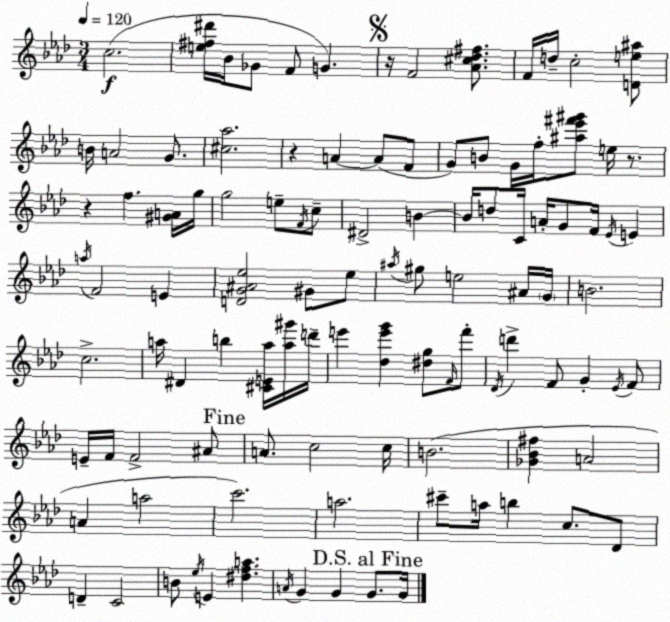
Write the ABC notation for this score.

X:1
T:
M:3/4
L:1/8
Q:1/4=120
K:Ab
(!f!c6 | [=e^f^d']/2 B/2 _G =F =G3) !segno!| z/2 F4 [A^cd^f]3/2 | F/2 !tenuto!=d/2 .c4 [=D=e^a] |
=B/2 =A4 G3/2 | [^ca]6 | z2 =A2- (=A F | G) =B G/2 .f/2 [^ae'^f'^g'] =e/2 z3/2 |
z2 f3 [^G=A]/2 =g/2 | g4 !tenuto!=e {/F/2} !tenuto!c | !accent!^D4 =B2- | =B/2 =d C/2 .=A/2 G F/2 {/E/2} =E2 |
{/=a/2} F4 =E2 | [=DG^Ae]4 ^G e | {/^a/2} ^g =e4 ^A/2 =G/2 | =B6 |
!accent!c6 | =a/2 ^D2 =b2 [^C=E=a]/2 [=a^g']/2 !tenuto!=d'/2 | =e'2 [d=e'g']2 [^dg] {F/2} .f' | {/D/2} !accent!=d'2 F .G2 {/E/2} F |
!tenuto!=E/2 F/2 !accent!F4 ^A "^Fine"| =A3/2 c4 c/2 | (=B6 | [_GB^f]2 =A4 |
=A2 =a4 | c'6) | =a6 | !tenuto!^c' =a/2 =b2 =c3/2 D |
!tenuto!=D2 C4 | =B {/e/2} =E2 [^df=a]3 | {/=A/2} G2 G2 G3/2 G/2 "^D.S. al Fine"|]